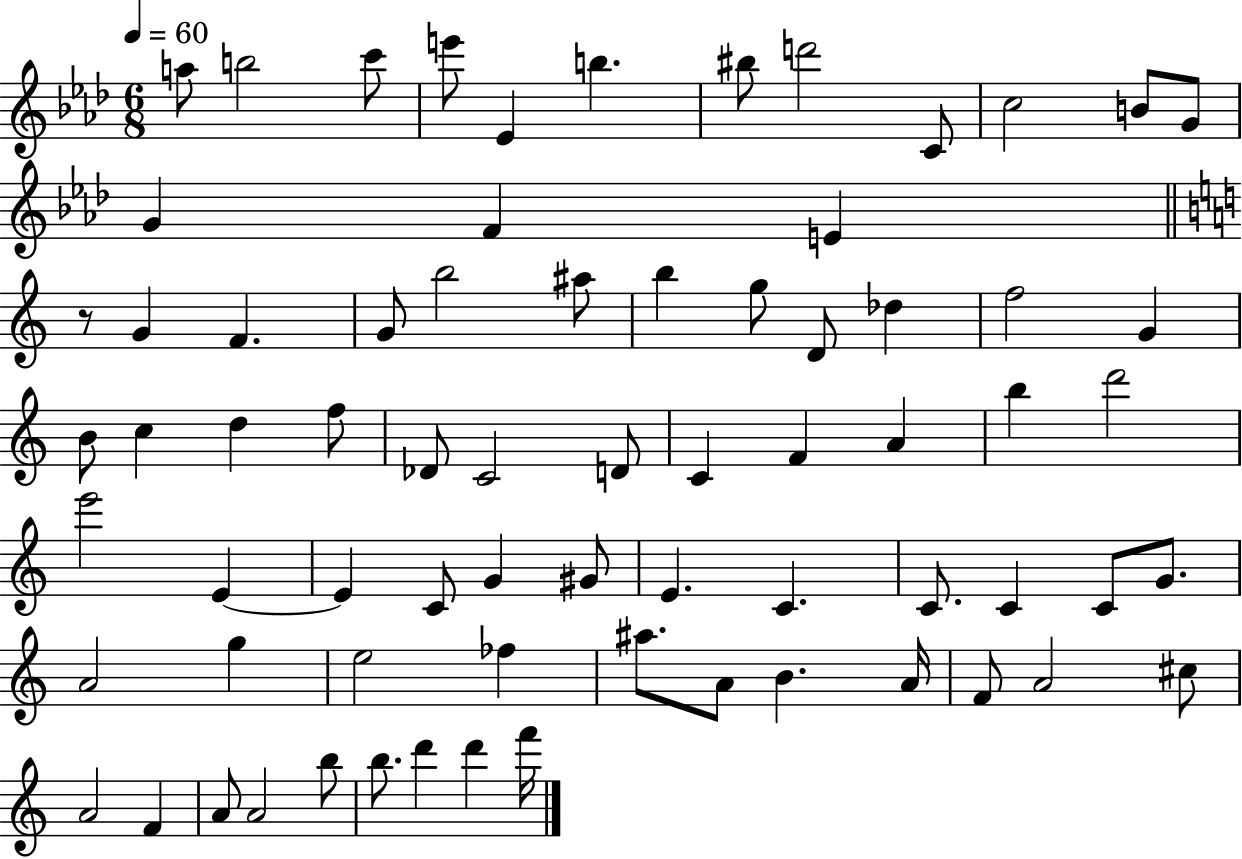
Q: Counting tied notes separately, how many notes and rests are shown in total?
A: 71